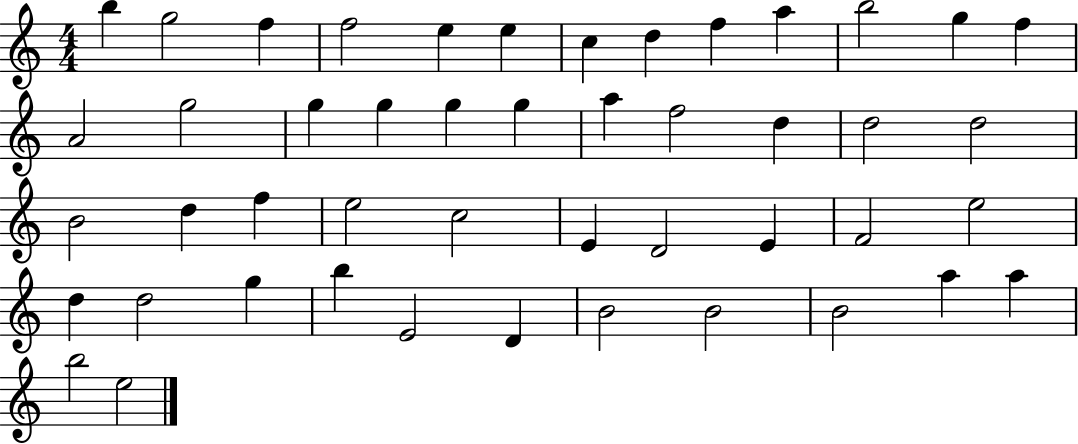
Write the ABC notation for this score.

X:1
T:
M:4/4
L:1/8
K:C
b2 g4 f2 | f4 e2 e2 | c2 d2 f2 a2 | b4 g2 f2 |
A4 g4 | g2 g2 g2 g2 | a2 f4 d2 | d4 d4 |
B4 d2 f2 | e4 c4 | E2 D4 E2 | F4 e4 |
d2 d4 g2 | b2 E4 D2 | B4 B4 | B4 a2 a2 |
b4 e4 |]